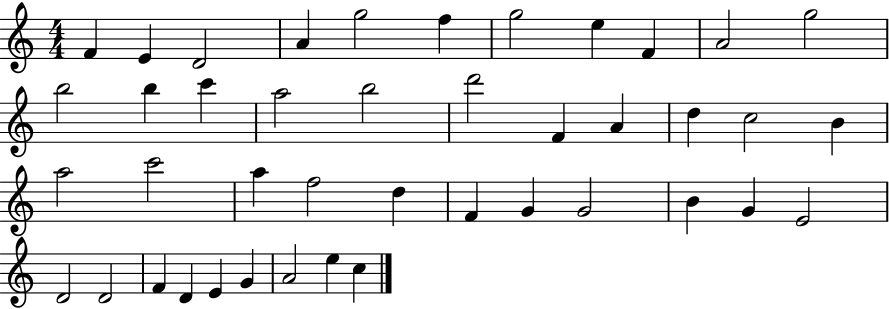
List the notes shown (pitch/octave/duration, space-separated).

F4/q E4/q D4/h A4/q G5/h F5/q G5/h E5/q F4/q A4/h G5/h B5/h B5/q C6/q A5/h B5/h D6/h F4/q A4/q D5/q C5/h B4/q A5/h C6/h A5/q F5/h D5/q F4/q G4/q G4/h B4/q G4/q E4/h D4/h D4/h F4/q D4/q E4/q G4/q A4/h E5/q C5/q